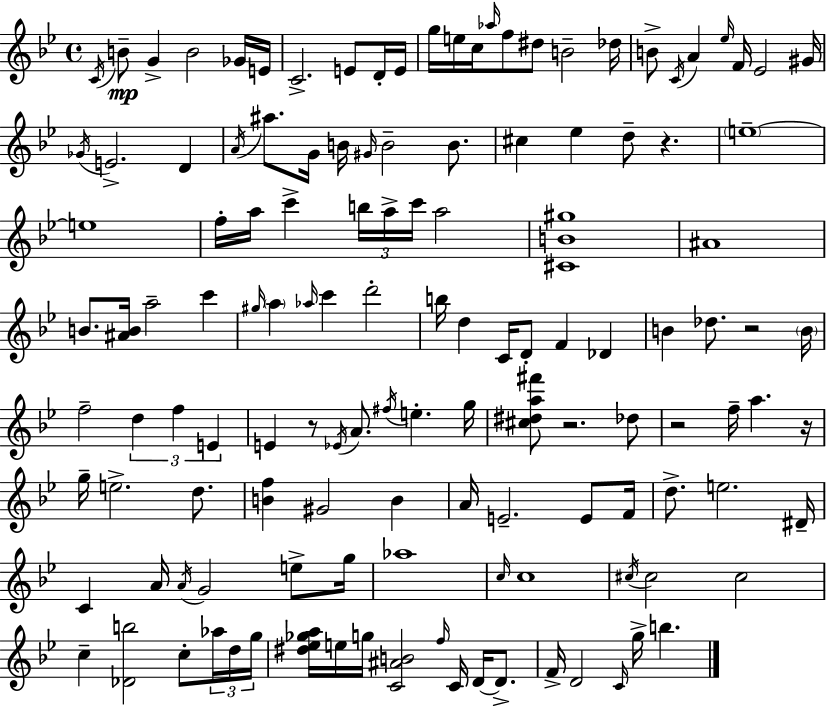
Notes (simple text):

{C4/s} B4/e G4/q B4/h Gb4/s E4/s C4/h. E4/e D4/s E4/s G5/s E5/s C5/s {Ab5/s} F5/e D#5/e B4/h Db5/s B4/e {C4/s} A4/q {Eb5/s} F4/s Eb4/h G#4/s {Gb4/s} E4/h. D4/q {A4/s} A#5/e. G4/s B4/s {G#4/s} B4/h B4/e. C#5/q Eb5/q D5/e R/q. E5/w E5/w F5/s A5/s C6/q 3(B5/s A5/s C6/s) A5/h [C#4,B4,G#5]/w A#4/w B4/e. [A#4,B4]/s A5/h C6/q {G#5/s} A5/q {Ab5/s} C6/q D6/h B5/s D5/q C4/s D4/e F4/q Db4/q B4/q Db5/e. R/h B4/s F5/h 3(D5/q F5/q E4/q) E4/q R/e {Eb4/s} A4/e. {F#5/s} E5/q. G5/s [C#5,D#5,A5,F#6]/e R/h. Db5/e R/h F5/s A5/q. R/s G5/s E5/h. D5/e. [B4,F5]/q G#4/h B4/q A4/s E4/h. E4/e F4/s D5/e. E5/h. D#4/s C4/q A4/s {A4/s} G4/h E5/e G5/s Ab5/w {C5/s} C5/w {C#5/s} C#5/h C#5/h C5/q [Db4,B5]/h C5/e 3(Ab5/s D5/s G5/s) [D#5,Eb5,Gb5,A5]/s E5/s G5/s [C4,A#4,B4]/h {F5/s} C4/s D4/s D4/e. F4/s D4/h {C4/s} G5/s B5/q.